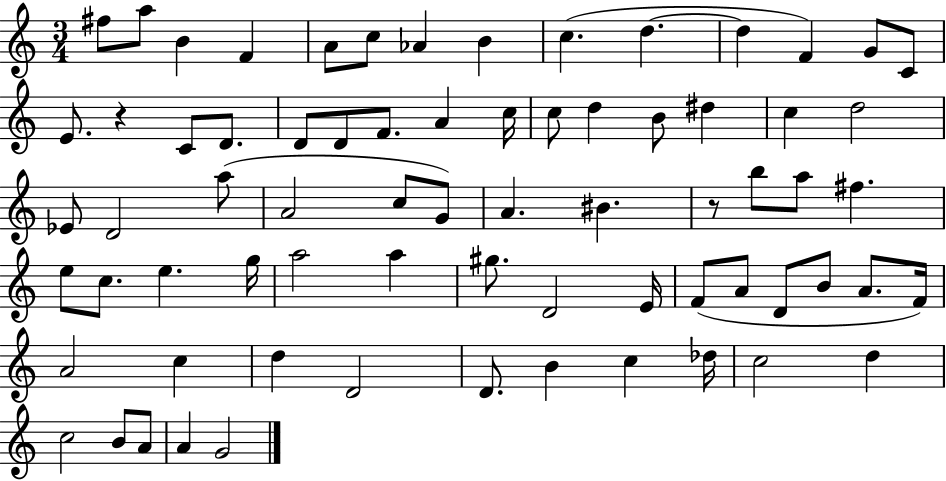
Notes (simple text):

F#5/e A5/e B4/q F4/q A4/e C5/e Ab4/q B4/q C5/q. D5/q. D5/q F4/q G4/e C4/e E4/e. R/q C4/e D4/e. D4/e D4/e F4/e. A4/q C5/s C5/e D5/q B4/e D#5/q C5/q D5/h Eb4/e D4/h A5/e A4/h C5/e G4/e A4/q. B#4/q. R/e B5/e A5/e F#5/q. E5/e C5/e. E5/q. G5/s A5/h A5/q G#5/e. D4/h E4/s F4/e A4/e D4/e B4/e A4/e. F4/s A4/h C5/q D5/q D4/h D4/e. B4/q C5/q Db5/s C5/h D5/q C5/h B4/e A4/e A4/q G4/h